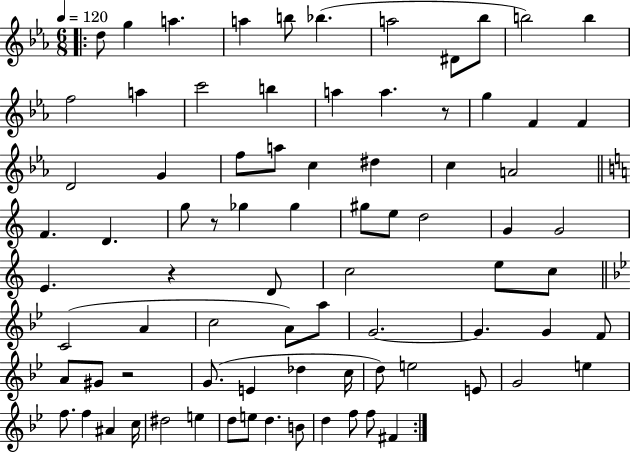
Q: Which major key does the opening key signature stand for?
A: Eb major